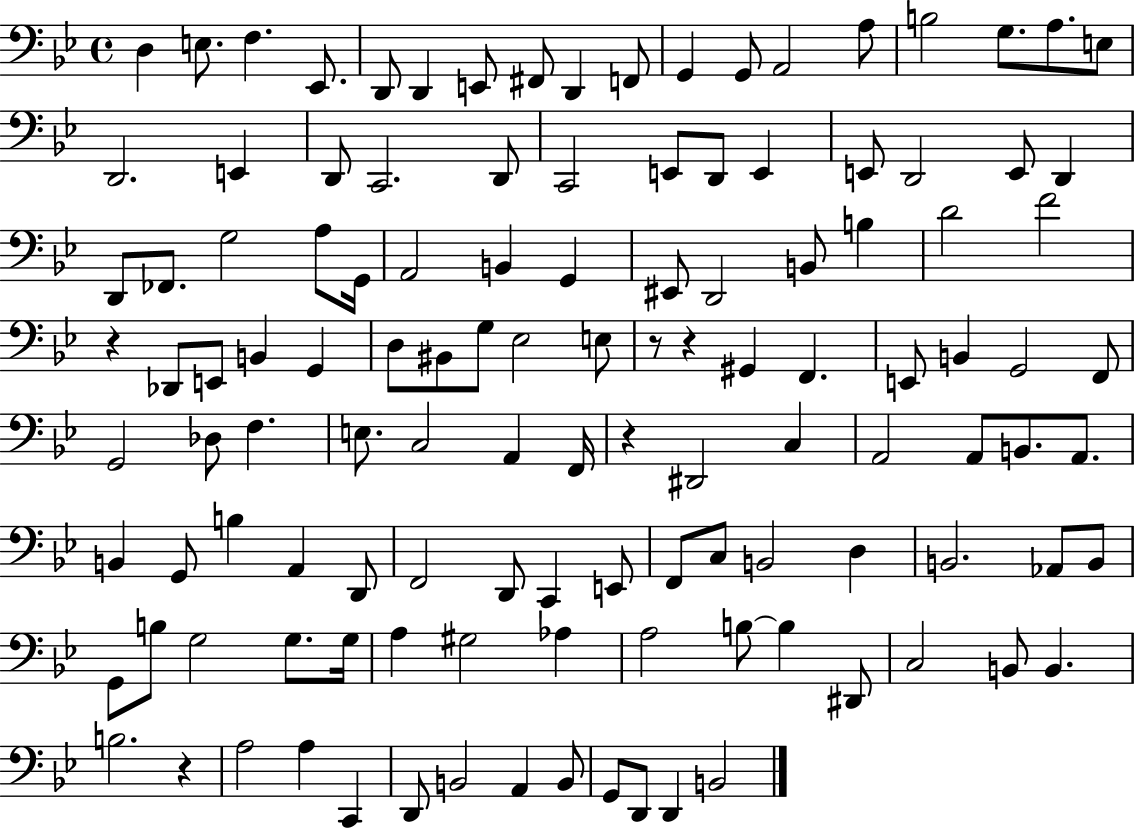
D3/q E3/e. F3/q. Eb2/e. D2/e D2/q E2/e F#2/e D2/q F2/e G2/q G2/e A2/h A3/e B3/h G3/e. A3/e. E3/e D2/h. E2/q D2/e C2/h. D2/e C2/h E2/e D2/e E2/q E2/e D2/h E2/e D2/q D2/e Fb2/e. G3/h A3/e G2/s A2/h B2/q G2/q E#2/e D2/h B2/e B3/q D4/h F4/h R/q Db2/e E2/e B2/q G2/q D3/e B#2/e G3/e Eb3/h E3/e R/e R/q G#2/q F2/q. E2/e B2/q G2/h F2/e G2/h Db3/e F3/q. E3/e. C3/h A2/q F2/s R/q D#2/h C3/q A2/h A2/e B2/e. A2/e. B2/q G2/e B3/q A2/q D2/e F2/h D2/e C2/q E2/e F2/e C3/e B2/h D3/q B2/h. Ab2/e B2/e G2/e B3/e G3/h G3/e. G3/s A3/q G#3/h Ab3/q A3/h B3/e B3/q D#2/e C3/h B2/e B2/q. B3/h. R/q A3/h A3/q C2/q D2/e B2/h A2/q B2/e G2/e D2/e D2/q B2/h